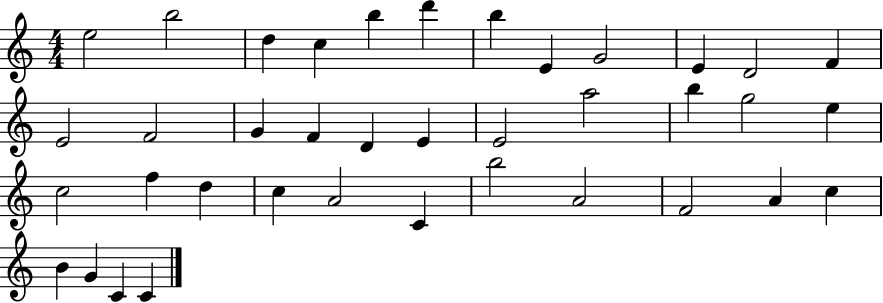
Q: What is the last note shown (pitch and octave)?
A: C4